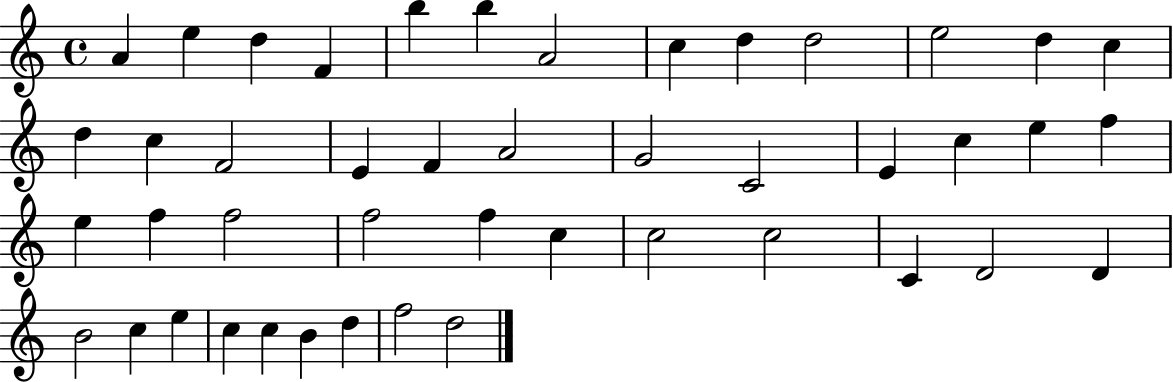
X:1
T:
M:C
L:1/8
K:C
A2 e2 d2 F2 | b2 b2 A4 | c2 d2 d4 | e4 d2 c2 |
d2 c2 F4 | E2 F2 A4 | G4 C4 | E2 c2 e2 f2 |
e2 f2 f4 | f4 f2 c2 | c4 c4 | C2 D4 D2 |
B4 c2 e2 | c2 c2 B2 d2 | f4 d4 |]